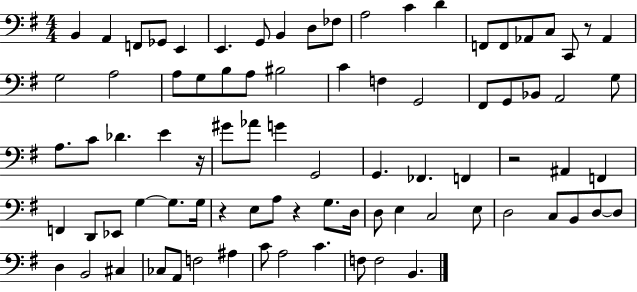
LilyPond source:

{
  \clef bass
  \numericTimeSignature
  \time 4/4
  \key g \major
  b,4 a,4 f,8 ges,8 e,4 | e,4. g,8 b,4 d8 fes8 | a2 c'4 d'4 | f,8 f,8 aes,8 c8 c,8 r8 aes,4 | \break g2 a2 | a8 g8 b8 a8 bis2 | c'4 f4 g,2 | fis,8 g,8 bes,8 a,2 g8 | \break a8. c'8 des'4. e'4 r16 | gis'8 aes'8 g'4 g,2 | g,4. fes,4. f,4 | r2 ais,4 f,4 | \break f,4 d,8 ees,8 g4~ g8. g16 | r4 e8 a8 r4 g8. d16 | d8 e4 c2 e8 | d2 c8 b,8 d8~ d8 | \break d4 b,2 cis4 | ces8 a,8 f2 ais4 | c'8 a2 c'4. | f8 f2 b,4. | \break \bar "|."
}